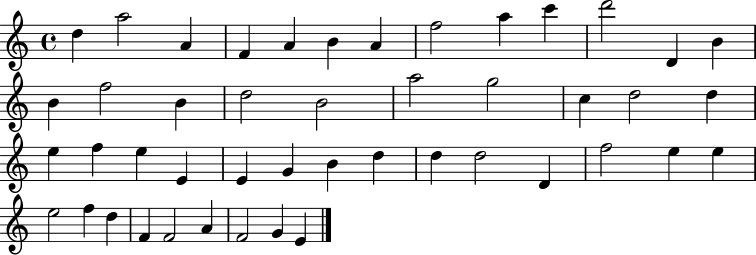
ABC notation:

X:1
T:
M:C
L:1/8
K:C
d2 a4 A2 | F2 A2 B2 A2 | f4 a2 c'2 | d'4 D2 B2 |
B2 f4 B2 | d4 B4 | a4 g4 | c2 d4 d2 |
e2 f2 e2 E2 | E2 G2 B2 d2 | d2 d4 D2 | f4 e2 e2 |
e4 f2 d2 | F2 F4 A2 | F4 G2 E2 |]